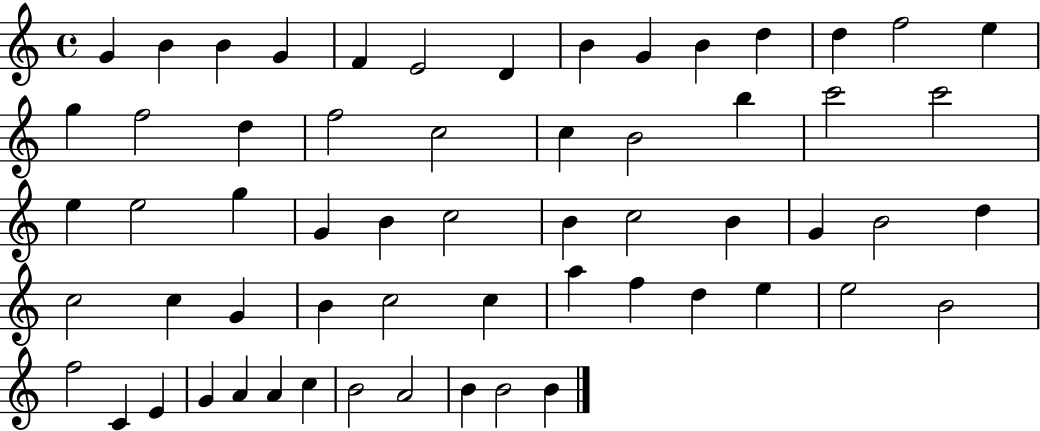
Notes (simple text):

G4/q B4/q B4/q G4/q F4/q E4/h D4/q B4/q G4/q B4/q D5/q D5/q F5/h E5/q G5/q F5/h D5/q F5/h C5/h C5/q B4/h B5/q C6/h C6/h E5/q E5/h G5/q G4/q B4/q C5/h B4/q C5/h B4/q G4/q B4/h D5/q C5/h C5/q G4/q B4/q C5/h C5/q A5/q F5/q D5/q E5/q E5/h B4/h F5/h C4/q E4/q G4/q A4/q A4/q C5/q B4/h A4/h B4/q B4/h B4/q